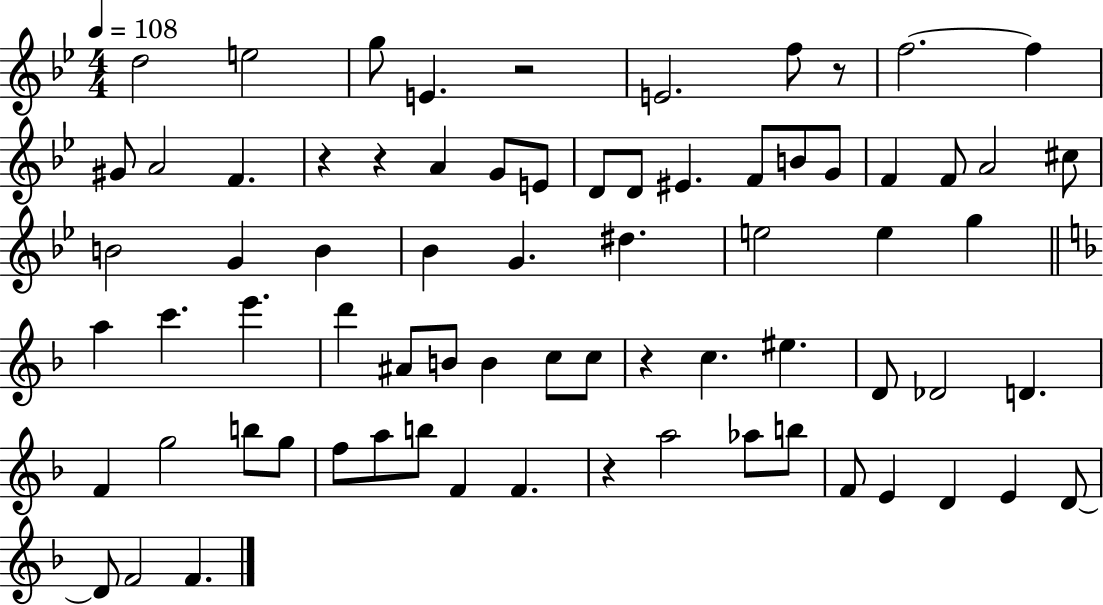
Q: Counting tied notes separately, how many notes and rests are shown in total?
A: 73